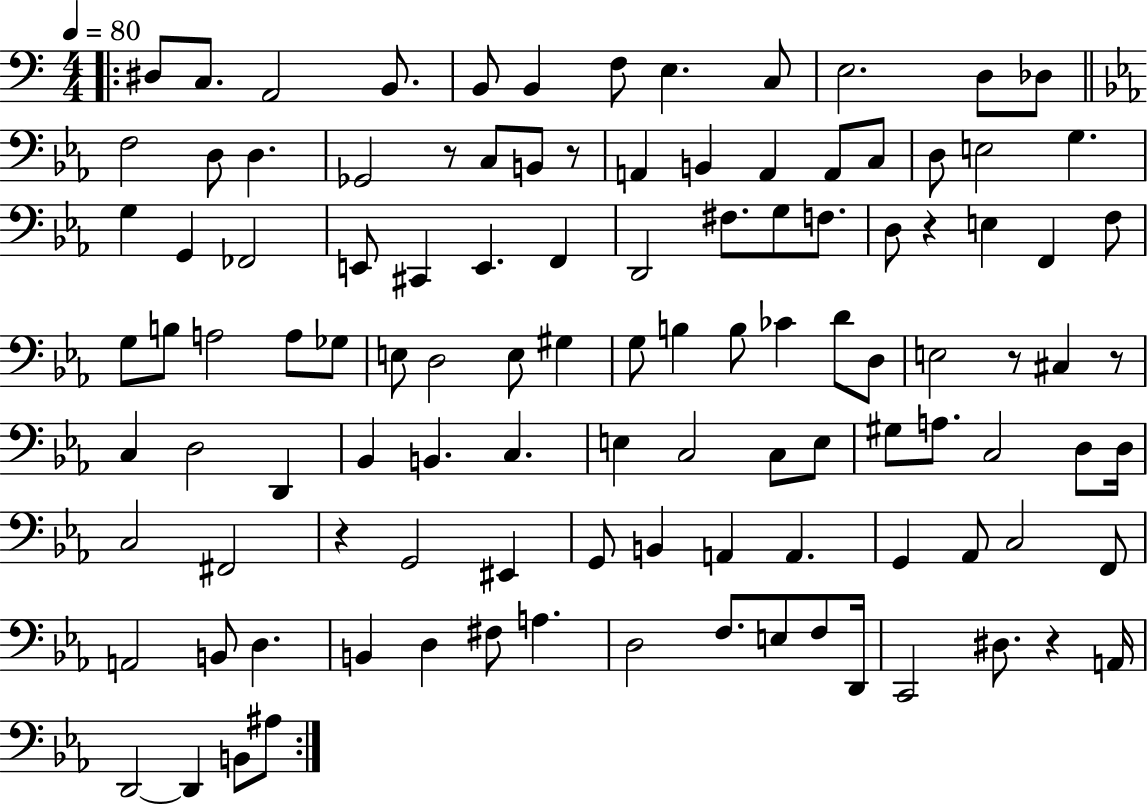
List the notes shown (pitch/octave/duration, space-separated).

D#3/e C3/e. A2/h B2/e. B2/e B2/q F3/e E3/q. C3/e E3/h. D3/e Db3/e F3/h D3/e D3/q. Gb2/h R/e C3/e B2/e R/e A2/q B2/q A2/q A2/e C3/e D3/e E3/h G3/q. G3/q G2/q Fb2/h E2/e C#2/q E2/q. F2/q D2/h F#3/e. G3/e F3/e. D3/e R/q E3/q F2/q F3/e G3/e B3/e A3/h A3/e Gb3/e E3/e D3/h E3/e G#3/q G3/e B3/q B3/e Cb4/q D4/e D3/e E3/h R/e C#3/q R/e C3/q D3/h D2/q Bb2/q B2/q. C3/q. E3/q C3/h C3/e E3/e G#3/e A3/e. C3/h D3/e D3/s C3/h F#2/h R/q G2/h E#2/q G2/e B2/q A2/q A2/q. G2/q Ab2/e C3/h F2/e A2/h B2/e D3/q. B2/q D3/q F#3/e A3/q. D3/h F3/e. E3/e F3/e D2/s C2/h D#3/e. R/q A2/s D2/h D2/q B2/e A#3/e